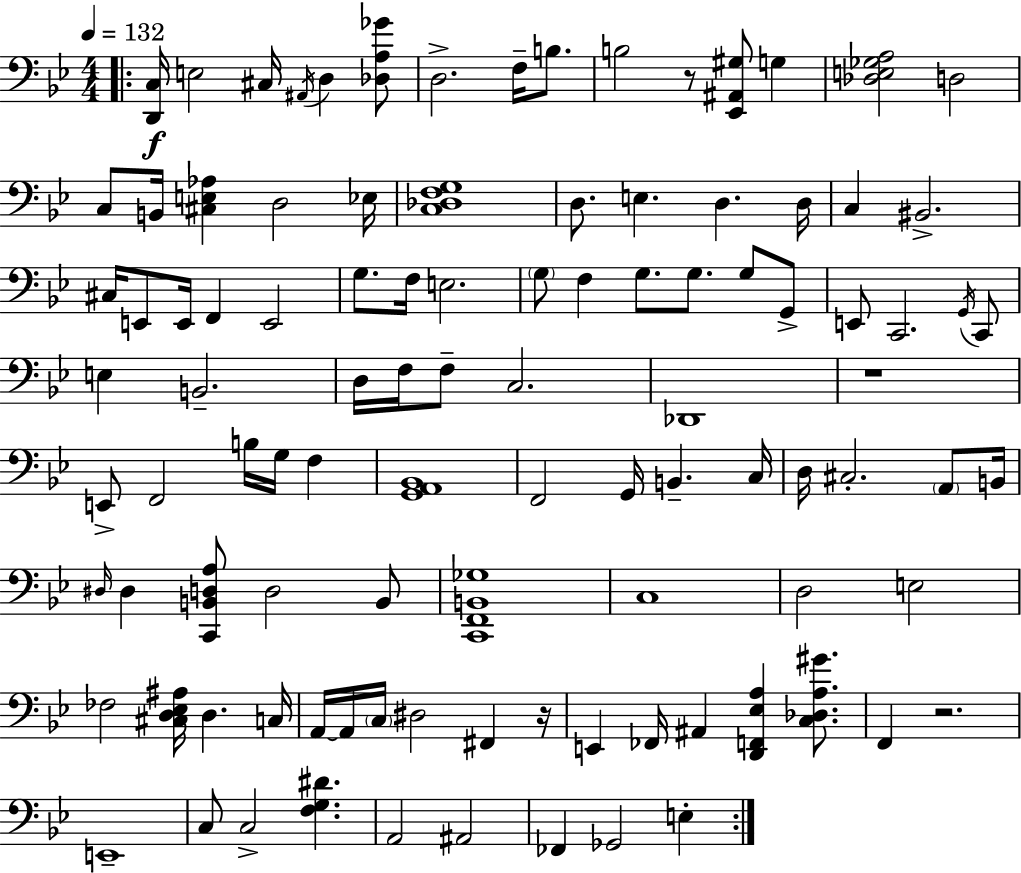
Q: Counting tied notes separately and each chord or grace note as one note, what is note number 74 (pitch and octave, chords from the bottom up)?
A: E3